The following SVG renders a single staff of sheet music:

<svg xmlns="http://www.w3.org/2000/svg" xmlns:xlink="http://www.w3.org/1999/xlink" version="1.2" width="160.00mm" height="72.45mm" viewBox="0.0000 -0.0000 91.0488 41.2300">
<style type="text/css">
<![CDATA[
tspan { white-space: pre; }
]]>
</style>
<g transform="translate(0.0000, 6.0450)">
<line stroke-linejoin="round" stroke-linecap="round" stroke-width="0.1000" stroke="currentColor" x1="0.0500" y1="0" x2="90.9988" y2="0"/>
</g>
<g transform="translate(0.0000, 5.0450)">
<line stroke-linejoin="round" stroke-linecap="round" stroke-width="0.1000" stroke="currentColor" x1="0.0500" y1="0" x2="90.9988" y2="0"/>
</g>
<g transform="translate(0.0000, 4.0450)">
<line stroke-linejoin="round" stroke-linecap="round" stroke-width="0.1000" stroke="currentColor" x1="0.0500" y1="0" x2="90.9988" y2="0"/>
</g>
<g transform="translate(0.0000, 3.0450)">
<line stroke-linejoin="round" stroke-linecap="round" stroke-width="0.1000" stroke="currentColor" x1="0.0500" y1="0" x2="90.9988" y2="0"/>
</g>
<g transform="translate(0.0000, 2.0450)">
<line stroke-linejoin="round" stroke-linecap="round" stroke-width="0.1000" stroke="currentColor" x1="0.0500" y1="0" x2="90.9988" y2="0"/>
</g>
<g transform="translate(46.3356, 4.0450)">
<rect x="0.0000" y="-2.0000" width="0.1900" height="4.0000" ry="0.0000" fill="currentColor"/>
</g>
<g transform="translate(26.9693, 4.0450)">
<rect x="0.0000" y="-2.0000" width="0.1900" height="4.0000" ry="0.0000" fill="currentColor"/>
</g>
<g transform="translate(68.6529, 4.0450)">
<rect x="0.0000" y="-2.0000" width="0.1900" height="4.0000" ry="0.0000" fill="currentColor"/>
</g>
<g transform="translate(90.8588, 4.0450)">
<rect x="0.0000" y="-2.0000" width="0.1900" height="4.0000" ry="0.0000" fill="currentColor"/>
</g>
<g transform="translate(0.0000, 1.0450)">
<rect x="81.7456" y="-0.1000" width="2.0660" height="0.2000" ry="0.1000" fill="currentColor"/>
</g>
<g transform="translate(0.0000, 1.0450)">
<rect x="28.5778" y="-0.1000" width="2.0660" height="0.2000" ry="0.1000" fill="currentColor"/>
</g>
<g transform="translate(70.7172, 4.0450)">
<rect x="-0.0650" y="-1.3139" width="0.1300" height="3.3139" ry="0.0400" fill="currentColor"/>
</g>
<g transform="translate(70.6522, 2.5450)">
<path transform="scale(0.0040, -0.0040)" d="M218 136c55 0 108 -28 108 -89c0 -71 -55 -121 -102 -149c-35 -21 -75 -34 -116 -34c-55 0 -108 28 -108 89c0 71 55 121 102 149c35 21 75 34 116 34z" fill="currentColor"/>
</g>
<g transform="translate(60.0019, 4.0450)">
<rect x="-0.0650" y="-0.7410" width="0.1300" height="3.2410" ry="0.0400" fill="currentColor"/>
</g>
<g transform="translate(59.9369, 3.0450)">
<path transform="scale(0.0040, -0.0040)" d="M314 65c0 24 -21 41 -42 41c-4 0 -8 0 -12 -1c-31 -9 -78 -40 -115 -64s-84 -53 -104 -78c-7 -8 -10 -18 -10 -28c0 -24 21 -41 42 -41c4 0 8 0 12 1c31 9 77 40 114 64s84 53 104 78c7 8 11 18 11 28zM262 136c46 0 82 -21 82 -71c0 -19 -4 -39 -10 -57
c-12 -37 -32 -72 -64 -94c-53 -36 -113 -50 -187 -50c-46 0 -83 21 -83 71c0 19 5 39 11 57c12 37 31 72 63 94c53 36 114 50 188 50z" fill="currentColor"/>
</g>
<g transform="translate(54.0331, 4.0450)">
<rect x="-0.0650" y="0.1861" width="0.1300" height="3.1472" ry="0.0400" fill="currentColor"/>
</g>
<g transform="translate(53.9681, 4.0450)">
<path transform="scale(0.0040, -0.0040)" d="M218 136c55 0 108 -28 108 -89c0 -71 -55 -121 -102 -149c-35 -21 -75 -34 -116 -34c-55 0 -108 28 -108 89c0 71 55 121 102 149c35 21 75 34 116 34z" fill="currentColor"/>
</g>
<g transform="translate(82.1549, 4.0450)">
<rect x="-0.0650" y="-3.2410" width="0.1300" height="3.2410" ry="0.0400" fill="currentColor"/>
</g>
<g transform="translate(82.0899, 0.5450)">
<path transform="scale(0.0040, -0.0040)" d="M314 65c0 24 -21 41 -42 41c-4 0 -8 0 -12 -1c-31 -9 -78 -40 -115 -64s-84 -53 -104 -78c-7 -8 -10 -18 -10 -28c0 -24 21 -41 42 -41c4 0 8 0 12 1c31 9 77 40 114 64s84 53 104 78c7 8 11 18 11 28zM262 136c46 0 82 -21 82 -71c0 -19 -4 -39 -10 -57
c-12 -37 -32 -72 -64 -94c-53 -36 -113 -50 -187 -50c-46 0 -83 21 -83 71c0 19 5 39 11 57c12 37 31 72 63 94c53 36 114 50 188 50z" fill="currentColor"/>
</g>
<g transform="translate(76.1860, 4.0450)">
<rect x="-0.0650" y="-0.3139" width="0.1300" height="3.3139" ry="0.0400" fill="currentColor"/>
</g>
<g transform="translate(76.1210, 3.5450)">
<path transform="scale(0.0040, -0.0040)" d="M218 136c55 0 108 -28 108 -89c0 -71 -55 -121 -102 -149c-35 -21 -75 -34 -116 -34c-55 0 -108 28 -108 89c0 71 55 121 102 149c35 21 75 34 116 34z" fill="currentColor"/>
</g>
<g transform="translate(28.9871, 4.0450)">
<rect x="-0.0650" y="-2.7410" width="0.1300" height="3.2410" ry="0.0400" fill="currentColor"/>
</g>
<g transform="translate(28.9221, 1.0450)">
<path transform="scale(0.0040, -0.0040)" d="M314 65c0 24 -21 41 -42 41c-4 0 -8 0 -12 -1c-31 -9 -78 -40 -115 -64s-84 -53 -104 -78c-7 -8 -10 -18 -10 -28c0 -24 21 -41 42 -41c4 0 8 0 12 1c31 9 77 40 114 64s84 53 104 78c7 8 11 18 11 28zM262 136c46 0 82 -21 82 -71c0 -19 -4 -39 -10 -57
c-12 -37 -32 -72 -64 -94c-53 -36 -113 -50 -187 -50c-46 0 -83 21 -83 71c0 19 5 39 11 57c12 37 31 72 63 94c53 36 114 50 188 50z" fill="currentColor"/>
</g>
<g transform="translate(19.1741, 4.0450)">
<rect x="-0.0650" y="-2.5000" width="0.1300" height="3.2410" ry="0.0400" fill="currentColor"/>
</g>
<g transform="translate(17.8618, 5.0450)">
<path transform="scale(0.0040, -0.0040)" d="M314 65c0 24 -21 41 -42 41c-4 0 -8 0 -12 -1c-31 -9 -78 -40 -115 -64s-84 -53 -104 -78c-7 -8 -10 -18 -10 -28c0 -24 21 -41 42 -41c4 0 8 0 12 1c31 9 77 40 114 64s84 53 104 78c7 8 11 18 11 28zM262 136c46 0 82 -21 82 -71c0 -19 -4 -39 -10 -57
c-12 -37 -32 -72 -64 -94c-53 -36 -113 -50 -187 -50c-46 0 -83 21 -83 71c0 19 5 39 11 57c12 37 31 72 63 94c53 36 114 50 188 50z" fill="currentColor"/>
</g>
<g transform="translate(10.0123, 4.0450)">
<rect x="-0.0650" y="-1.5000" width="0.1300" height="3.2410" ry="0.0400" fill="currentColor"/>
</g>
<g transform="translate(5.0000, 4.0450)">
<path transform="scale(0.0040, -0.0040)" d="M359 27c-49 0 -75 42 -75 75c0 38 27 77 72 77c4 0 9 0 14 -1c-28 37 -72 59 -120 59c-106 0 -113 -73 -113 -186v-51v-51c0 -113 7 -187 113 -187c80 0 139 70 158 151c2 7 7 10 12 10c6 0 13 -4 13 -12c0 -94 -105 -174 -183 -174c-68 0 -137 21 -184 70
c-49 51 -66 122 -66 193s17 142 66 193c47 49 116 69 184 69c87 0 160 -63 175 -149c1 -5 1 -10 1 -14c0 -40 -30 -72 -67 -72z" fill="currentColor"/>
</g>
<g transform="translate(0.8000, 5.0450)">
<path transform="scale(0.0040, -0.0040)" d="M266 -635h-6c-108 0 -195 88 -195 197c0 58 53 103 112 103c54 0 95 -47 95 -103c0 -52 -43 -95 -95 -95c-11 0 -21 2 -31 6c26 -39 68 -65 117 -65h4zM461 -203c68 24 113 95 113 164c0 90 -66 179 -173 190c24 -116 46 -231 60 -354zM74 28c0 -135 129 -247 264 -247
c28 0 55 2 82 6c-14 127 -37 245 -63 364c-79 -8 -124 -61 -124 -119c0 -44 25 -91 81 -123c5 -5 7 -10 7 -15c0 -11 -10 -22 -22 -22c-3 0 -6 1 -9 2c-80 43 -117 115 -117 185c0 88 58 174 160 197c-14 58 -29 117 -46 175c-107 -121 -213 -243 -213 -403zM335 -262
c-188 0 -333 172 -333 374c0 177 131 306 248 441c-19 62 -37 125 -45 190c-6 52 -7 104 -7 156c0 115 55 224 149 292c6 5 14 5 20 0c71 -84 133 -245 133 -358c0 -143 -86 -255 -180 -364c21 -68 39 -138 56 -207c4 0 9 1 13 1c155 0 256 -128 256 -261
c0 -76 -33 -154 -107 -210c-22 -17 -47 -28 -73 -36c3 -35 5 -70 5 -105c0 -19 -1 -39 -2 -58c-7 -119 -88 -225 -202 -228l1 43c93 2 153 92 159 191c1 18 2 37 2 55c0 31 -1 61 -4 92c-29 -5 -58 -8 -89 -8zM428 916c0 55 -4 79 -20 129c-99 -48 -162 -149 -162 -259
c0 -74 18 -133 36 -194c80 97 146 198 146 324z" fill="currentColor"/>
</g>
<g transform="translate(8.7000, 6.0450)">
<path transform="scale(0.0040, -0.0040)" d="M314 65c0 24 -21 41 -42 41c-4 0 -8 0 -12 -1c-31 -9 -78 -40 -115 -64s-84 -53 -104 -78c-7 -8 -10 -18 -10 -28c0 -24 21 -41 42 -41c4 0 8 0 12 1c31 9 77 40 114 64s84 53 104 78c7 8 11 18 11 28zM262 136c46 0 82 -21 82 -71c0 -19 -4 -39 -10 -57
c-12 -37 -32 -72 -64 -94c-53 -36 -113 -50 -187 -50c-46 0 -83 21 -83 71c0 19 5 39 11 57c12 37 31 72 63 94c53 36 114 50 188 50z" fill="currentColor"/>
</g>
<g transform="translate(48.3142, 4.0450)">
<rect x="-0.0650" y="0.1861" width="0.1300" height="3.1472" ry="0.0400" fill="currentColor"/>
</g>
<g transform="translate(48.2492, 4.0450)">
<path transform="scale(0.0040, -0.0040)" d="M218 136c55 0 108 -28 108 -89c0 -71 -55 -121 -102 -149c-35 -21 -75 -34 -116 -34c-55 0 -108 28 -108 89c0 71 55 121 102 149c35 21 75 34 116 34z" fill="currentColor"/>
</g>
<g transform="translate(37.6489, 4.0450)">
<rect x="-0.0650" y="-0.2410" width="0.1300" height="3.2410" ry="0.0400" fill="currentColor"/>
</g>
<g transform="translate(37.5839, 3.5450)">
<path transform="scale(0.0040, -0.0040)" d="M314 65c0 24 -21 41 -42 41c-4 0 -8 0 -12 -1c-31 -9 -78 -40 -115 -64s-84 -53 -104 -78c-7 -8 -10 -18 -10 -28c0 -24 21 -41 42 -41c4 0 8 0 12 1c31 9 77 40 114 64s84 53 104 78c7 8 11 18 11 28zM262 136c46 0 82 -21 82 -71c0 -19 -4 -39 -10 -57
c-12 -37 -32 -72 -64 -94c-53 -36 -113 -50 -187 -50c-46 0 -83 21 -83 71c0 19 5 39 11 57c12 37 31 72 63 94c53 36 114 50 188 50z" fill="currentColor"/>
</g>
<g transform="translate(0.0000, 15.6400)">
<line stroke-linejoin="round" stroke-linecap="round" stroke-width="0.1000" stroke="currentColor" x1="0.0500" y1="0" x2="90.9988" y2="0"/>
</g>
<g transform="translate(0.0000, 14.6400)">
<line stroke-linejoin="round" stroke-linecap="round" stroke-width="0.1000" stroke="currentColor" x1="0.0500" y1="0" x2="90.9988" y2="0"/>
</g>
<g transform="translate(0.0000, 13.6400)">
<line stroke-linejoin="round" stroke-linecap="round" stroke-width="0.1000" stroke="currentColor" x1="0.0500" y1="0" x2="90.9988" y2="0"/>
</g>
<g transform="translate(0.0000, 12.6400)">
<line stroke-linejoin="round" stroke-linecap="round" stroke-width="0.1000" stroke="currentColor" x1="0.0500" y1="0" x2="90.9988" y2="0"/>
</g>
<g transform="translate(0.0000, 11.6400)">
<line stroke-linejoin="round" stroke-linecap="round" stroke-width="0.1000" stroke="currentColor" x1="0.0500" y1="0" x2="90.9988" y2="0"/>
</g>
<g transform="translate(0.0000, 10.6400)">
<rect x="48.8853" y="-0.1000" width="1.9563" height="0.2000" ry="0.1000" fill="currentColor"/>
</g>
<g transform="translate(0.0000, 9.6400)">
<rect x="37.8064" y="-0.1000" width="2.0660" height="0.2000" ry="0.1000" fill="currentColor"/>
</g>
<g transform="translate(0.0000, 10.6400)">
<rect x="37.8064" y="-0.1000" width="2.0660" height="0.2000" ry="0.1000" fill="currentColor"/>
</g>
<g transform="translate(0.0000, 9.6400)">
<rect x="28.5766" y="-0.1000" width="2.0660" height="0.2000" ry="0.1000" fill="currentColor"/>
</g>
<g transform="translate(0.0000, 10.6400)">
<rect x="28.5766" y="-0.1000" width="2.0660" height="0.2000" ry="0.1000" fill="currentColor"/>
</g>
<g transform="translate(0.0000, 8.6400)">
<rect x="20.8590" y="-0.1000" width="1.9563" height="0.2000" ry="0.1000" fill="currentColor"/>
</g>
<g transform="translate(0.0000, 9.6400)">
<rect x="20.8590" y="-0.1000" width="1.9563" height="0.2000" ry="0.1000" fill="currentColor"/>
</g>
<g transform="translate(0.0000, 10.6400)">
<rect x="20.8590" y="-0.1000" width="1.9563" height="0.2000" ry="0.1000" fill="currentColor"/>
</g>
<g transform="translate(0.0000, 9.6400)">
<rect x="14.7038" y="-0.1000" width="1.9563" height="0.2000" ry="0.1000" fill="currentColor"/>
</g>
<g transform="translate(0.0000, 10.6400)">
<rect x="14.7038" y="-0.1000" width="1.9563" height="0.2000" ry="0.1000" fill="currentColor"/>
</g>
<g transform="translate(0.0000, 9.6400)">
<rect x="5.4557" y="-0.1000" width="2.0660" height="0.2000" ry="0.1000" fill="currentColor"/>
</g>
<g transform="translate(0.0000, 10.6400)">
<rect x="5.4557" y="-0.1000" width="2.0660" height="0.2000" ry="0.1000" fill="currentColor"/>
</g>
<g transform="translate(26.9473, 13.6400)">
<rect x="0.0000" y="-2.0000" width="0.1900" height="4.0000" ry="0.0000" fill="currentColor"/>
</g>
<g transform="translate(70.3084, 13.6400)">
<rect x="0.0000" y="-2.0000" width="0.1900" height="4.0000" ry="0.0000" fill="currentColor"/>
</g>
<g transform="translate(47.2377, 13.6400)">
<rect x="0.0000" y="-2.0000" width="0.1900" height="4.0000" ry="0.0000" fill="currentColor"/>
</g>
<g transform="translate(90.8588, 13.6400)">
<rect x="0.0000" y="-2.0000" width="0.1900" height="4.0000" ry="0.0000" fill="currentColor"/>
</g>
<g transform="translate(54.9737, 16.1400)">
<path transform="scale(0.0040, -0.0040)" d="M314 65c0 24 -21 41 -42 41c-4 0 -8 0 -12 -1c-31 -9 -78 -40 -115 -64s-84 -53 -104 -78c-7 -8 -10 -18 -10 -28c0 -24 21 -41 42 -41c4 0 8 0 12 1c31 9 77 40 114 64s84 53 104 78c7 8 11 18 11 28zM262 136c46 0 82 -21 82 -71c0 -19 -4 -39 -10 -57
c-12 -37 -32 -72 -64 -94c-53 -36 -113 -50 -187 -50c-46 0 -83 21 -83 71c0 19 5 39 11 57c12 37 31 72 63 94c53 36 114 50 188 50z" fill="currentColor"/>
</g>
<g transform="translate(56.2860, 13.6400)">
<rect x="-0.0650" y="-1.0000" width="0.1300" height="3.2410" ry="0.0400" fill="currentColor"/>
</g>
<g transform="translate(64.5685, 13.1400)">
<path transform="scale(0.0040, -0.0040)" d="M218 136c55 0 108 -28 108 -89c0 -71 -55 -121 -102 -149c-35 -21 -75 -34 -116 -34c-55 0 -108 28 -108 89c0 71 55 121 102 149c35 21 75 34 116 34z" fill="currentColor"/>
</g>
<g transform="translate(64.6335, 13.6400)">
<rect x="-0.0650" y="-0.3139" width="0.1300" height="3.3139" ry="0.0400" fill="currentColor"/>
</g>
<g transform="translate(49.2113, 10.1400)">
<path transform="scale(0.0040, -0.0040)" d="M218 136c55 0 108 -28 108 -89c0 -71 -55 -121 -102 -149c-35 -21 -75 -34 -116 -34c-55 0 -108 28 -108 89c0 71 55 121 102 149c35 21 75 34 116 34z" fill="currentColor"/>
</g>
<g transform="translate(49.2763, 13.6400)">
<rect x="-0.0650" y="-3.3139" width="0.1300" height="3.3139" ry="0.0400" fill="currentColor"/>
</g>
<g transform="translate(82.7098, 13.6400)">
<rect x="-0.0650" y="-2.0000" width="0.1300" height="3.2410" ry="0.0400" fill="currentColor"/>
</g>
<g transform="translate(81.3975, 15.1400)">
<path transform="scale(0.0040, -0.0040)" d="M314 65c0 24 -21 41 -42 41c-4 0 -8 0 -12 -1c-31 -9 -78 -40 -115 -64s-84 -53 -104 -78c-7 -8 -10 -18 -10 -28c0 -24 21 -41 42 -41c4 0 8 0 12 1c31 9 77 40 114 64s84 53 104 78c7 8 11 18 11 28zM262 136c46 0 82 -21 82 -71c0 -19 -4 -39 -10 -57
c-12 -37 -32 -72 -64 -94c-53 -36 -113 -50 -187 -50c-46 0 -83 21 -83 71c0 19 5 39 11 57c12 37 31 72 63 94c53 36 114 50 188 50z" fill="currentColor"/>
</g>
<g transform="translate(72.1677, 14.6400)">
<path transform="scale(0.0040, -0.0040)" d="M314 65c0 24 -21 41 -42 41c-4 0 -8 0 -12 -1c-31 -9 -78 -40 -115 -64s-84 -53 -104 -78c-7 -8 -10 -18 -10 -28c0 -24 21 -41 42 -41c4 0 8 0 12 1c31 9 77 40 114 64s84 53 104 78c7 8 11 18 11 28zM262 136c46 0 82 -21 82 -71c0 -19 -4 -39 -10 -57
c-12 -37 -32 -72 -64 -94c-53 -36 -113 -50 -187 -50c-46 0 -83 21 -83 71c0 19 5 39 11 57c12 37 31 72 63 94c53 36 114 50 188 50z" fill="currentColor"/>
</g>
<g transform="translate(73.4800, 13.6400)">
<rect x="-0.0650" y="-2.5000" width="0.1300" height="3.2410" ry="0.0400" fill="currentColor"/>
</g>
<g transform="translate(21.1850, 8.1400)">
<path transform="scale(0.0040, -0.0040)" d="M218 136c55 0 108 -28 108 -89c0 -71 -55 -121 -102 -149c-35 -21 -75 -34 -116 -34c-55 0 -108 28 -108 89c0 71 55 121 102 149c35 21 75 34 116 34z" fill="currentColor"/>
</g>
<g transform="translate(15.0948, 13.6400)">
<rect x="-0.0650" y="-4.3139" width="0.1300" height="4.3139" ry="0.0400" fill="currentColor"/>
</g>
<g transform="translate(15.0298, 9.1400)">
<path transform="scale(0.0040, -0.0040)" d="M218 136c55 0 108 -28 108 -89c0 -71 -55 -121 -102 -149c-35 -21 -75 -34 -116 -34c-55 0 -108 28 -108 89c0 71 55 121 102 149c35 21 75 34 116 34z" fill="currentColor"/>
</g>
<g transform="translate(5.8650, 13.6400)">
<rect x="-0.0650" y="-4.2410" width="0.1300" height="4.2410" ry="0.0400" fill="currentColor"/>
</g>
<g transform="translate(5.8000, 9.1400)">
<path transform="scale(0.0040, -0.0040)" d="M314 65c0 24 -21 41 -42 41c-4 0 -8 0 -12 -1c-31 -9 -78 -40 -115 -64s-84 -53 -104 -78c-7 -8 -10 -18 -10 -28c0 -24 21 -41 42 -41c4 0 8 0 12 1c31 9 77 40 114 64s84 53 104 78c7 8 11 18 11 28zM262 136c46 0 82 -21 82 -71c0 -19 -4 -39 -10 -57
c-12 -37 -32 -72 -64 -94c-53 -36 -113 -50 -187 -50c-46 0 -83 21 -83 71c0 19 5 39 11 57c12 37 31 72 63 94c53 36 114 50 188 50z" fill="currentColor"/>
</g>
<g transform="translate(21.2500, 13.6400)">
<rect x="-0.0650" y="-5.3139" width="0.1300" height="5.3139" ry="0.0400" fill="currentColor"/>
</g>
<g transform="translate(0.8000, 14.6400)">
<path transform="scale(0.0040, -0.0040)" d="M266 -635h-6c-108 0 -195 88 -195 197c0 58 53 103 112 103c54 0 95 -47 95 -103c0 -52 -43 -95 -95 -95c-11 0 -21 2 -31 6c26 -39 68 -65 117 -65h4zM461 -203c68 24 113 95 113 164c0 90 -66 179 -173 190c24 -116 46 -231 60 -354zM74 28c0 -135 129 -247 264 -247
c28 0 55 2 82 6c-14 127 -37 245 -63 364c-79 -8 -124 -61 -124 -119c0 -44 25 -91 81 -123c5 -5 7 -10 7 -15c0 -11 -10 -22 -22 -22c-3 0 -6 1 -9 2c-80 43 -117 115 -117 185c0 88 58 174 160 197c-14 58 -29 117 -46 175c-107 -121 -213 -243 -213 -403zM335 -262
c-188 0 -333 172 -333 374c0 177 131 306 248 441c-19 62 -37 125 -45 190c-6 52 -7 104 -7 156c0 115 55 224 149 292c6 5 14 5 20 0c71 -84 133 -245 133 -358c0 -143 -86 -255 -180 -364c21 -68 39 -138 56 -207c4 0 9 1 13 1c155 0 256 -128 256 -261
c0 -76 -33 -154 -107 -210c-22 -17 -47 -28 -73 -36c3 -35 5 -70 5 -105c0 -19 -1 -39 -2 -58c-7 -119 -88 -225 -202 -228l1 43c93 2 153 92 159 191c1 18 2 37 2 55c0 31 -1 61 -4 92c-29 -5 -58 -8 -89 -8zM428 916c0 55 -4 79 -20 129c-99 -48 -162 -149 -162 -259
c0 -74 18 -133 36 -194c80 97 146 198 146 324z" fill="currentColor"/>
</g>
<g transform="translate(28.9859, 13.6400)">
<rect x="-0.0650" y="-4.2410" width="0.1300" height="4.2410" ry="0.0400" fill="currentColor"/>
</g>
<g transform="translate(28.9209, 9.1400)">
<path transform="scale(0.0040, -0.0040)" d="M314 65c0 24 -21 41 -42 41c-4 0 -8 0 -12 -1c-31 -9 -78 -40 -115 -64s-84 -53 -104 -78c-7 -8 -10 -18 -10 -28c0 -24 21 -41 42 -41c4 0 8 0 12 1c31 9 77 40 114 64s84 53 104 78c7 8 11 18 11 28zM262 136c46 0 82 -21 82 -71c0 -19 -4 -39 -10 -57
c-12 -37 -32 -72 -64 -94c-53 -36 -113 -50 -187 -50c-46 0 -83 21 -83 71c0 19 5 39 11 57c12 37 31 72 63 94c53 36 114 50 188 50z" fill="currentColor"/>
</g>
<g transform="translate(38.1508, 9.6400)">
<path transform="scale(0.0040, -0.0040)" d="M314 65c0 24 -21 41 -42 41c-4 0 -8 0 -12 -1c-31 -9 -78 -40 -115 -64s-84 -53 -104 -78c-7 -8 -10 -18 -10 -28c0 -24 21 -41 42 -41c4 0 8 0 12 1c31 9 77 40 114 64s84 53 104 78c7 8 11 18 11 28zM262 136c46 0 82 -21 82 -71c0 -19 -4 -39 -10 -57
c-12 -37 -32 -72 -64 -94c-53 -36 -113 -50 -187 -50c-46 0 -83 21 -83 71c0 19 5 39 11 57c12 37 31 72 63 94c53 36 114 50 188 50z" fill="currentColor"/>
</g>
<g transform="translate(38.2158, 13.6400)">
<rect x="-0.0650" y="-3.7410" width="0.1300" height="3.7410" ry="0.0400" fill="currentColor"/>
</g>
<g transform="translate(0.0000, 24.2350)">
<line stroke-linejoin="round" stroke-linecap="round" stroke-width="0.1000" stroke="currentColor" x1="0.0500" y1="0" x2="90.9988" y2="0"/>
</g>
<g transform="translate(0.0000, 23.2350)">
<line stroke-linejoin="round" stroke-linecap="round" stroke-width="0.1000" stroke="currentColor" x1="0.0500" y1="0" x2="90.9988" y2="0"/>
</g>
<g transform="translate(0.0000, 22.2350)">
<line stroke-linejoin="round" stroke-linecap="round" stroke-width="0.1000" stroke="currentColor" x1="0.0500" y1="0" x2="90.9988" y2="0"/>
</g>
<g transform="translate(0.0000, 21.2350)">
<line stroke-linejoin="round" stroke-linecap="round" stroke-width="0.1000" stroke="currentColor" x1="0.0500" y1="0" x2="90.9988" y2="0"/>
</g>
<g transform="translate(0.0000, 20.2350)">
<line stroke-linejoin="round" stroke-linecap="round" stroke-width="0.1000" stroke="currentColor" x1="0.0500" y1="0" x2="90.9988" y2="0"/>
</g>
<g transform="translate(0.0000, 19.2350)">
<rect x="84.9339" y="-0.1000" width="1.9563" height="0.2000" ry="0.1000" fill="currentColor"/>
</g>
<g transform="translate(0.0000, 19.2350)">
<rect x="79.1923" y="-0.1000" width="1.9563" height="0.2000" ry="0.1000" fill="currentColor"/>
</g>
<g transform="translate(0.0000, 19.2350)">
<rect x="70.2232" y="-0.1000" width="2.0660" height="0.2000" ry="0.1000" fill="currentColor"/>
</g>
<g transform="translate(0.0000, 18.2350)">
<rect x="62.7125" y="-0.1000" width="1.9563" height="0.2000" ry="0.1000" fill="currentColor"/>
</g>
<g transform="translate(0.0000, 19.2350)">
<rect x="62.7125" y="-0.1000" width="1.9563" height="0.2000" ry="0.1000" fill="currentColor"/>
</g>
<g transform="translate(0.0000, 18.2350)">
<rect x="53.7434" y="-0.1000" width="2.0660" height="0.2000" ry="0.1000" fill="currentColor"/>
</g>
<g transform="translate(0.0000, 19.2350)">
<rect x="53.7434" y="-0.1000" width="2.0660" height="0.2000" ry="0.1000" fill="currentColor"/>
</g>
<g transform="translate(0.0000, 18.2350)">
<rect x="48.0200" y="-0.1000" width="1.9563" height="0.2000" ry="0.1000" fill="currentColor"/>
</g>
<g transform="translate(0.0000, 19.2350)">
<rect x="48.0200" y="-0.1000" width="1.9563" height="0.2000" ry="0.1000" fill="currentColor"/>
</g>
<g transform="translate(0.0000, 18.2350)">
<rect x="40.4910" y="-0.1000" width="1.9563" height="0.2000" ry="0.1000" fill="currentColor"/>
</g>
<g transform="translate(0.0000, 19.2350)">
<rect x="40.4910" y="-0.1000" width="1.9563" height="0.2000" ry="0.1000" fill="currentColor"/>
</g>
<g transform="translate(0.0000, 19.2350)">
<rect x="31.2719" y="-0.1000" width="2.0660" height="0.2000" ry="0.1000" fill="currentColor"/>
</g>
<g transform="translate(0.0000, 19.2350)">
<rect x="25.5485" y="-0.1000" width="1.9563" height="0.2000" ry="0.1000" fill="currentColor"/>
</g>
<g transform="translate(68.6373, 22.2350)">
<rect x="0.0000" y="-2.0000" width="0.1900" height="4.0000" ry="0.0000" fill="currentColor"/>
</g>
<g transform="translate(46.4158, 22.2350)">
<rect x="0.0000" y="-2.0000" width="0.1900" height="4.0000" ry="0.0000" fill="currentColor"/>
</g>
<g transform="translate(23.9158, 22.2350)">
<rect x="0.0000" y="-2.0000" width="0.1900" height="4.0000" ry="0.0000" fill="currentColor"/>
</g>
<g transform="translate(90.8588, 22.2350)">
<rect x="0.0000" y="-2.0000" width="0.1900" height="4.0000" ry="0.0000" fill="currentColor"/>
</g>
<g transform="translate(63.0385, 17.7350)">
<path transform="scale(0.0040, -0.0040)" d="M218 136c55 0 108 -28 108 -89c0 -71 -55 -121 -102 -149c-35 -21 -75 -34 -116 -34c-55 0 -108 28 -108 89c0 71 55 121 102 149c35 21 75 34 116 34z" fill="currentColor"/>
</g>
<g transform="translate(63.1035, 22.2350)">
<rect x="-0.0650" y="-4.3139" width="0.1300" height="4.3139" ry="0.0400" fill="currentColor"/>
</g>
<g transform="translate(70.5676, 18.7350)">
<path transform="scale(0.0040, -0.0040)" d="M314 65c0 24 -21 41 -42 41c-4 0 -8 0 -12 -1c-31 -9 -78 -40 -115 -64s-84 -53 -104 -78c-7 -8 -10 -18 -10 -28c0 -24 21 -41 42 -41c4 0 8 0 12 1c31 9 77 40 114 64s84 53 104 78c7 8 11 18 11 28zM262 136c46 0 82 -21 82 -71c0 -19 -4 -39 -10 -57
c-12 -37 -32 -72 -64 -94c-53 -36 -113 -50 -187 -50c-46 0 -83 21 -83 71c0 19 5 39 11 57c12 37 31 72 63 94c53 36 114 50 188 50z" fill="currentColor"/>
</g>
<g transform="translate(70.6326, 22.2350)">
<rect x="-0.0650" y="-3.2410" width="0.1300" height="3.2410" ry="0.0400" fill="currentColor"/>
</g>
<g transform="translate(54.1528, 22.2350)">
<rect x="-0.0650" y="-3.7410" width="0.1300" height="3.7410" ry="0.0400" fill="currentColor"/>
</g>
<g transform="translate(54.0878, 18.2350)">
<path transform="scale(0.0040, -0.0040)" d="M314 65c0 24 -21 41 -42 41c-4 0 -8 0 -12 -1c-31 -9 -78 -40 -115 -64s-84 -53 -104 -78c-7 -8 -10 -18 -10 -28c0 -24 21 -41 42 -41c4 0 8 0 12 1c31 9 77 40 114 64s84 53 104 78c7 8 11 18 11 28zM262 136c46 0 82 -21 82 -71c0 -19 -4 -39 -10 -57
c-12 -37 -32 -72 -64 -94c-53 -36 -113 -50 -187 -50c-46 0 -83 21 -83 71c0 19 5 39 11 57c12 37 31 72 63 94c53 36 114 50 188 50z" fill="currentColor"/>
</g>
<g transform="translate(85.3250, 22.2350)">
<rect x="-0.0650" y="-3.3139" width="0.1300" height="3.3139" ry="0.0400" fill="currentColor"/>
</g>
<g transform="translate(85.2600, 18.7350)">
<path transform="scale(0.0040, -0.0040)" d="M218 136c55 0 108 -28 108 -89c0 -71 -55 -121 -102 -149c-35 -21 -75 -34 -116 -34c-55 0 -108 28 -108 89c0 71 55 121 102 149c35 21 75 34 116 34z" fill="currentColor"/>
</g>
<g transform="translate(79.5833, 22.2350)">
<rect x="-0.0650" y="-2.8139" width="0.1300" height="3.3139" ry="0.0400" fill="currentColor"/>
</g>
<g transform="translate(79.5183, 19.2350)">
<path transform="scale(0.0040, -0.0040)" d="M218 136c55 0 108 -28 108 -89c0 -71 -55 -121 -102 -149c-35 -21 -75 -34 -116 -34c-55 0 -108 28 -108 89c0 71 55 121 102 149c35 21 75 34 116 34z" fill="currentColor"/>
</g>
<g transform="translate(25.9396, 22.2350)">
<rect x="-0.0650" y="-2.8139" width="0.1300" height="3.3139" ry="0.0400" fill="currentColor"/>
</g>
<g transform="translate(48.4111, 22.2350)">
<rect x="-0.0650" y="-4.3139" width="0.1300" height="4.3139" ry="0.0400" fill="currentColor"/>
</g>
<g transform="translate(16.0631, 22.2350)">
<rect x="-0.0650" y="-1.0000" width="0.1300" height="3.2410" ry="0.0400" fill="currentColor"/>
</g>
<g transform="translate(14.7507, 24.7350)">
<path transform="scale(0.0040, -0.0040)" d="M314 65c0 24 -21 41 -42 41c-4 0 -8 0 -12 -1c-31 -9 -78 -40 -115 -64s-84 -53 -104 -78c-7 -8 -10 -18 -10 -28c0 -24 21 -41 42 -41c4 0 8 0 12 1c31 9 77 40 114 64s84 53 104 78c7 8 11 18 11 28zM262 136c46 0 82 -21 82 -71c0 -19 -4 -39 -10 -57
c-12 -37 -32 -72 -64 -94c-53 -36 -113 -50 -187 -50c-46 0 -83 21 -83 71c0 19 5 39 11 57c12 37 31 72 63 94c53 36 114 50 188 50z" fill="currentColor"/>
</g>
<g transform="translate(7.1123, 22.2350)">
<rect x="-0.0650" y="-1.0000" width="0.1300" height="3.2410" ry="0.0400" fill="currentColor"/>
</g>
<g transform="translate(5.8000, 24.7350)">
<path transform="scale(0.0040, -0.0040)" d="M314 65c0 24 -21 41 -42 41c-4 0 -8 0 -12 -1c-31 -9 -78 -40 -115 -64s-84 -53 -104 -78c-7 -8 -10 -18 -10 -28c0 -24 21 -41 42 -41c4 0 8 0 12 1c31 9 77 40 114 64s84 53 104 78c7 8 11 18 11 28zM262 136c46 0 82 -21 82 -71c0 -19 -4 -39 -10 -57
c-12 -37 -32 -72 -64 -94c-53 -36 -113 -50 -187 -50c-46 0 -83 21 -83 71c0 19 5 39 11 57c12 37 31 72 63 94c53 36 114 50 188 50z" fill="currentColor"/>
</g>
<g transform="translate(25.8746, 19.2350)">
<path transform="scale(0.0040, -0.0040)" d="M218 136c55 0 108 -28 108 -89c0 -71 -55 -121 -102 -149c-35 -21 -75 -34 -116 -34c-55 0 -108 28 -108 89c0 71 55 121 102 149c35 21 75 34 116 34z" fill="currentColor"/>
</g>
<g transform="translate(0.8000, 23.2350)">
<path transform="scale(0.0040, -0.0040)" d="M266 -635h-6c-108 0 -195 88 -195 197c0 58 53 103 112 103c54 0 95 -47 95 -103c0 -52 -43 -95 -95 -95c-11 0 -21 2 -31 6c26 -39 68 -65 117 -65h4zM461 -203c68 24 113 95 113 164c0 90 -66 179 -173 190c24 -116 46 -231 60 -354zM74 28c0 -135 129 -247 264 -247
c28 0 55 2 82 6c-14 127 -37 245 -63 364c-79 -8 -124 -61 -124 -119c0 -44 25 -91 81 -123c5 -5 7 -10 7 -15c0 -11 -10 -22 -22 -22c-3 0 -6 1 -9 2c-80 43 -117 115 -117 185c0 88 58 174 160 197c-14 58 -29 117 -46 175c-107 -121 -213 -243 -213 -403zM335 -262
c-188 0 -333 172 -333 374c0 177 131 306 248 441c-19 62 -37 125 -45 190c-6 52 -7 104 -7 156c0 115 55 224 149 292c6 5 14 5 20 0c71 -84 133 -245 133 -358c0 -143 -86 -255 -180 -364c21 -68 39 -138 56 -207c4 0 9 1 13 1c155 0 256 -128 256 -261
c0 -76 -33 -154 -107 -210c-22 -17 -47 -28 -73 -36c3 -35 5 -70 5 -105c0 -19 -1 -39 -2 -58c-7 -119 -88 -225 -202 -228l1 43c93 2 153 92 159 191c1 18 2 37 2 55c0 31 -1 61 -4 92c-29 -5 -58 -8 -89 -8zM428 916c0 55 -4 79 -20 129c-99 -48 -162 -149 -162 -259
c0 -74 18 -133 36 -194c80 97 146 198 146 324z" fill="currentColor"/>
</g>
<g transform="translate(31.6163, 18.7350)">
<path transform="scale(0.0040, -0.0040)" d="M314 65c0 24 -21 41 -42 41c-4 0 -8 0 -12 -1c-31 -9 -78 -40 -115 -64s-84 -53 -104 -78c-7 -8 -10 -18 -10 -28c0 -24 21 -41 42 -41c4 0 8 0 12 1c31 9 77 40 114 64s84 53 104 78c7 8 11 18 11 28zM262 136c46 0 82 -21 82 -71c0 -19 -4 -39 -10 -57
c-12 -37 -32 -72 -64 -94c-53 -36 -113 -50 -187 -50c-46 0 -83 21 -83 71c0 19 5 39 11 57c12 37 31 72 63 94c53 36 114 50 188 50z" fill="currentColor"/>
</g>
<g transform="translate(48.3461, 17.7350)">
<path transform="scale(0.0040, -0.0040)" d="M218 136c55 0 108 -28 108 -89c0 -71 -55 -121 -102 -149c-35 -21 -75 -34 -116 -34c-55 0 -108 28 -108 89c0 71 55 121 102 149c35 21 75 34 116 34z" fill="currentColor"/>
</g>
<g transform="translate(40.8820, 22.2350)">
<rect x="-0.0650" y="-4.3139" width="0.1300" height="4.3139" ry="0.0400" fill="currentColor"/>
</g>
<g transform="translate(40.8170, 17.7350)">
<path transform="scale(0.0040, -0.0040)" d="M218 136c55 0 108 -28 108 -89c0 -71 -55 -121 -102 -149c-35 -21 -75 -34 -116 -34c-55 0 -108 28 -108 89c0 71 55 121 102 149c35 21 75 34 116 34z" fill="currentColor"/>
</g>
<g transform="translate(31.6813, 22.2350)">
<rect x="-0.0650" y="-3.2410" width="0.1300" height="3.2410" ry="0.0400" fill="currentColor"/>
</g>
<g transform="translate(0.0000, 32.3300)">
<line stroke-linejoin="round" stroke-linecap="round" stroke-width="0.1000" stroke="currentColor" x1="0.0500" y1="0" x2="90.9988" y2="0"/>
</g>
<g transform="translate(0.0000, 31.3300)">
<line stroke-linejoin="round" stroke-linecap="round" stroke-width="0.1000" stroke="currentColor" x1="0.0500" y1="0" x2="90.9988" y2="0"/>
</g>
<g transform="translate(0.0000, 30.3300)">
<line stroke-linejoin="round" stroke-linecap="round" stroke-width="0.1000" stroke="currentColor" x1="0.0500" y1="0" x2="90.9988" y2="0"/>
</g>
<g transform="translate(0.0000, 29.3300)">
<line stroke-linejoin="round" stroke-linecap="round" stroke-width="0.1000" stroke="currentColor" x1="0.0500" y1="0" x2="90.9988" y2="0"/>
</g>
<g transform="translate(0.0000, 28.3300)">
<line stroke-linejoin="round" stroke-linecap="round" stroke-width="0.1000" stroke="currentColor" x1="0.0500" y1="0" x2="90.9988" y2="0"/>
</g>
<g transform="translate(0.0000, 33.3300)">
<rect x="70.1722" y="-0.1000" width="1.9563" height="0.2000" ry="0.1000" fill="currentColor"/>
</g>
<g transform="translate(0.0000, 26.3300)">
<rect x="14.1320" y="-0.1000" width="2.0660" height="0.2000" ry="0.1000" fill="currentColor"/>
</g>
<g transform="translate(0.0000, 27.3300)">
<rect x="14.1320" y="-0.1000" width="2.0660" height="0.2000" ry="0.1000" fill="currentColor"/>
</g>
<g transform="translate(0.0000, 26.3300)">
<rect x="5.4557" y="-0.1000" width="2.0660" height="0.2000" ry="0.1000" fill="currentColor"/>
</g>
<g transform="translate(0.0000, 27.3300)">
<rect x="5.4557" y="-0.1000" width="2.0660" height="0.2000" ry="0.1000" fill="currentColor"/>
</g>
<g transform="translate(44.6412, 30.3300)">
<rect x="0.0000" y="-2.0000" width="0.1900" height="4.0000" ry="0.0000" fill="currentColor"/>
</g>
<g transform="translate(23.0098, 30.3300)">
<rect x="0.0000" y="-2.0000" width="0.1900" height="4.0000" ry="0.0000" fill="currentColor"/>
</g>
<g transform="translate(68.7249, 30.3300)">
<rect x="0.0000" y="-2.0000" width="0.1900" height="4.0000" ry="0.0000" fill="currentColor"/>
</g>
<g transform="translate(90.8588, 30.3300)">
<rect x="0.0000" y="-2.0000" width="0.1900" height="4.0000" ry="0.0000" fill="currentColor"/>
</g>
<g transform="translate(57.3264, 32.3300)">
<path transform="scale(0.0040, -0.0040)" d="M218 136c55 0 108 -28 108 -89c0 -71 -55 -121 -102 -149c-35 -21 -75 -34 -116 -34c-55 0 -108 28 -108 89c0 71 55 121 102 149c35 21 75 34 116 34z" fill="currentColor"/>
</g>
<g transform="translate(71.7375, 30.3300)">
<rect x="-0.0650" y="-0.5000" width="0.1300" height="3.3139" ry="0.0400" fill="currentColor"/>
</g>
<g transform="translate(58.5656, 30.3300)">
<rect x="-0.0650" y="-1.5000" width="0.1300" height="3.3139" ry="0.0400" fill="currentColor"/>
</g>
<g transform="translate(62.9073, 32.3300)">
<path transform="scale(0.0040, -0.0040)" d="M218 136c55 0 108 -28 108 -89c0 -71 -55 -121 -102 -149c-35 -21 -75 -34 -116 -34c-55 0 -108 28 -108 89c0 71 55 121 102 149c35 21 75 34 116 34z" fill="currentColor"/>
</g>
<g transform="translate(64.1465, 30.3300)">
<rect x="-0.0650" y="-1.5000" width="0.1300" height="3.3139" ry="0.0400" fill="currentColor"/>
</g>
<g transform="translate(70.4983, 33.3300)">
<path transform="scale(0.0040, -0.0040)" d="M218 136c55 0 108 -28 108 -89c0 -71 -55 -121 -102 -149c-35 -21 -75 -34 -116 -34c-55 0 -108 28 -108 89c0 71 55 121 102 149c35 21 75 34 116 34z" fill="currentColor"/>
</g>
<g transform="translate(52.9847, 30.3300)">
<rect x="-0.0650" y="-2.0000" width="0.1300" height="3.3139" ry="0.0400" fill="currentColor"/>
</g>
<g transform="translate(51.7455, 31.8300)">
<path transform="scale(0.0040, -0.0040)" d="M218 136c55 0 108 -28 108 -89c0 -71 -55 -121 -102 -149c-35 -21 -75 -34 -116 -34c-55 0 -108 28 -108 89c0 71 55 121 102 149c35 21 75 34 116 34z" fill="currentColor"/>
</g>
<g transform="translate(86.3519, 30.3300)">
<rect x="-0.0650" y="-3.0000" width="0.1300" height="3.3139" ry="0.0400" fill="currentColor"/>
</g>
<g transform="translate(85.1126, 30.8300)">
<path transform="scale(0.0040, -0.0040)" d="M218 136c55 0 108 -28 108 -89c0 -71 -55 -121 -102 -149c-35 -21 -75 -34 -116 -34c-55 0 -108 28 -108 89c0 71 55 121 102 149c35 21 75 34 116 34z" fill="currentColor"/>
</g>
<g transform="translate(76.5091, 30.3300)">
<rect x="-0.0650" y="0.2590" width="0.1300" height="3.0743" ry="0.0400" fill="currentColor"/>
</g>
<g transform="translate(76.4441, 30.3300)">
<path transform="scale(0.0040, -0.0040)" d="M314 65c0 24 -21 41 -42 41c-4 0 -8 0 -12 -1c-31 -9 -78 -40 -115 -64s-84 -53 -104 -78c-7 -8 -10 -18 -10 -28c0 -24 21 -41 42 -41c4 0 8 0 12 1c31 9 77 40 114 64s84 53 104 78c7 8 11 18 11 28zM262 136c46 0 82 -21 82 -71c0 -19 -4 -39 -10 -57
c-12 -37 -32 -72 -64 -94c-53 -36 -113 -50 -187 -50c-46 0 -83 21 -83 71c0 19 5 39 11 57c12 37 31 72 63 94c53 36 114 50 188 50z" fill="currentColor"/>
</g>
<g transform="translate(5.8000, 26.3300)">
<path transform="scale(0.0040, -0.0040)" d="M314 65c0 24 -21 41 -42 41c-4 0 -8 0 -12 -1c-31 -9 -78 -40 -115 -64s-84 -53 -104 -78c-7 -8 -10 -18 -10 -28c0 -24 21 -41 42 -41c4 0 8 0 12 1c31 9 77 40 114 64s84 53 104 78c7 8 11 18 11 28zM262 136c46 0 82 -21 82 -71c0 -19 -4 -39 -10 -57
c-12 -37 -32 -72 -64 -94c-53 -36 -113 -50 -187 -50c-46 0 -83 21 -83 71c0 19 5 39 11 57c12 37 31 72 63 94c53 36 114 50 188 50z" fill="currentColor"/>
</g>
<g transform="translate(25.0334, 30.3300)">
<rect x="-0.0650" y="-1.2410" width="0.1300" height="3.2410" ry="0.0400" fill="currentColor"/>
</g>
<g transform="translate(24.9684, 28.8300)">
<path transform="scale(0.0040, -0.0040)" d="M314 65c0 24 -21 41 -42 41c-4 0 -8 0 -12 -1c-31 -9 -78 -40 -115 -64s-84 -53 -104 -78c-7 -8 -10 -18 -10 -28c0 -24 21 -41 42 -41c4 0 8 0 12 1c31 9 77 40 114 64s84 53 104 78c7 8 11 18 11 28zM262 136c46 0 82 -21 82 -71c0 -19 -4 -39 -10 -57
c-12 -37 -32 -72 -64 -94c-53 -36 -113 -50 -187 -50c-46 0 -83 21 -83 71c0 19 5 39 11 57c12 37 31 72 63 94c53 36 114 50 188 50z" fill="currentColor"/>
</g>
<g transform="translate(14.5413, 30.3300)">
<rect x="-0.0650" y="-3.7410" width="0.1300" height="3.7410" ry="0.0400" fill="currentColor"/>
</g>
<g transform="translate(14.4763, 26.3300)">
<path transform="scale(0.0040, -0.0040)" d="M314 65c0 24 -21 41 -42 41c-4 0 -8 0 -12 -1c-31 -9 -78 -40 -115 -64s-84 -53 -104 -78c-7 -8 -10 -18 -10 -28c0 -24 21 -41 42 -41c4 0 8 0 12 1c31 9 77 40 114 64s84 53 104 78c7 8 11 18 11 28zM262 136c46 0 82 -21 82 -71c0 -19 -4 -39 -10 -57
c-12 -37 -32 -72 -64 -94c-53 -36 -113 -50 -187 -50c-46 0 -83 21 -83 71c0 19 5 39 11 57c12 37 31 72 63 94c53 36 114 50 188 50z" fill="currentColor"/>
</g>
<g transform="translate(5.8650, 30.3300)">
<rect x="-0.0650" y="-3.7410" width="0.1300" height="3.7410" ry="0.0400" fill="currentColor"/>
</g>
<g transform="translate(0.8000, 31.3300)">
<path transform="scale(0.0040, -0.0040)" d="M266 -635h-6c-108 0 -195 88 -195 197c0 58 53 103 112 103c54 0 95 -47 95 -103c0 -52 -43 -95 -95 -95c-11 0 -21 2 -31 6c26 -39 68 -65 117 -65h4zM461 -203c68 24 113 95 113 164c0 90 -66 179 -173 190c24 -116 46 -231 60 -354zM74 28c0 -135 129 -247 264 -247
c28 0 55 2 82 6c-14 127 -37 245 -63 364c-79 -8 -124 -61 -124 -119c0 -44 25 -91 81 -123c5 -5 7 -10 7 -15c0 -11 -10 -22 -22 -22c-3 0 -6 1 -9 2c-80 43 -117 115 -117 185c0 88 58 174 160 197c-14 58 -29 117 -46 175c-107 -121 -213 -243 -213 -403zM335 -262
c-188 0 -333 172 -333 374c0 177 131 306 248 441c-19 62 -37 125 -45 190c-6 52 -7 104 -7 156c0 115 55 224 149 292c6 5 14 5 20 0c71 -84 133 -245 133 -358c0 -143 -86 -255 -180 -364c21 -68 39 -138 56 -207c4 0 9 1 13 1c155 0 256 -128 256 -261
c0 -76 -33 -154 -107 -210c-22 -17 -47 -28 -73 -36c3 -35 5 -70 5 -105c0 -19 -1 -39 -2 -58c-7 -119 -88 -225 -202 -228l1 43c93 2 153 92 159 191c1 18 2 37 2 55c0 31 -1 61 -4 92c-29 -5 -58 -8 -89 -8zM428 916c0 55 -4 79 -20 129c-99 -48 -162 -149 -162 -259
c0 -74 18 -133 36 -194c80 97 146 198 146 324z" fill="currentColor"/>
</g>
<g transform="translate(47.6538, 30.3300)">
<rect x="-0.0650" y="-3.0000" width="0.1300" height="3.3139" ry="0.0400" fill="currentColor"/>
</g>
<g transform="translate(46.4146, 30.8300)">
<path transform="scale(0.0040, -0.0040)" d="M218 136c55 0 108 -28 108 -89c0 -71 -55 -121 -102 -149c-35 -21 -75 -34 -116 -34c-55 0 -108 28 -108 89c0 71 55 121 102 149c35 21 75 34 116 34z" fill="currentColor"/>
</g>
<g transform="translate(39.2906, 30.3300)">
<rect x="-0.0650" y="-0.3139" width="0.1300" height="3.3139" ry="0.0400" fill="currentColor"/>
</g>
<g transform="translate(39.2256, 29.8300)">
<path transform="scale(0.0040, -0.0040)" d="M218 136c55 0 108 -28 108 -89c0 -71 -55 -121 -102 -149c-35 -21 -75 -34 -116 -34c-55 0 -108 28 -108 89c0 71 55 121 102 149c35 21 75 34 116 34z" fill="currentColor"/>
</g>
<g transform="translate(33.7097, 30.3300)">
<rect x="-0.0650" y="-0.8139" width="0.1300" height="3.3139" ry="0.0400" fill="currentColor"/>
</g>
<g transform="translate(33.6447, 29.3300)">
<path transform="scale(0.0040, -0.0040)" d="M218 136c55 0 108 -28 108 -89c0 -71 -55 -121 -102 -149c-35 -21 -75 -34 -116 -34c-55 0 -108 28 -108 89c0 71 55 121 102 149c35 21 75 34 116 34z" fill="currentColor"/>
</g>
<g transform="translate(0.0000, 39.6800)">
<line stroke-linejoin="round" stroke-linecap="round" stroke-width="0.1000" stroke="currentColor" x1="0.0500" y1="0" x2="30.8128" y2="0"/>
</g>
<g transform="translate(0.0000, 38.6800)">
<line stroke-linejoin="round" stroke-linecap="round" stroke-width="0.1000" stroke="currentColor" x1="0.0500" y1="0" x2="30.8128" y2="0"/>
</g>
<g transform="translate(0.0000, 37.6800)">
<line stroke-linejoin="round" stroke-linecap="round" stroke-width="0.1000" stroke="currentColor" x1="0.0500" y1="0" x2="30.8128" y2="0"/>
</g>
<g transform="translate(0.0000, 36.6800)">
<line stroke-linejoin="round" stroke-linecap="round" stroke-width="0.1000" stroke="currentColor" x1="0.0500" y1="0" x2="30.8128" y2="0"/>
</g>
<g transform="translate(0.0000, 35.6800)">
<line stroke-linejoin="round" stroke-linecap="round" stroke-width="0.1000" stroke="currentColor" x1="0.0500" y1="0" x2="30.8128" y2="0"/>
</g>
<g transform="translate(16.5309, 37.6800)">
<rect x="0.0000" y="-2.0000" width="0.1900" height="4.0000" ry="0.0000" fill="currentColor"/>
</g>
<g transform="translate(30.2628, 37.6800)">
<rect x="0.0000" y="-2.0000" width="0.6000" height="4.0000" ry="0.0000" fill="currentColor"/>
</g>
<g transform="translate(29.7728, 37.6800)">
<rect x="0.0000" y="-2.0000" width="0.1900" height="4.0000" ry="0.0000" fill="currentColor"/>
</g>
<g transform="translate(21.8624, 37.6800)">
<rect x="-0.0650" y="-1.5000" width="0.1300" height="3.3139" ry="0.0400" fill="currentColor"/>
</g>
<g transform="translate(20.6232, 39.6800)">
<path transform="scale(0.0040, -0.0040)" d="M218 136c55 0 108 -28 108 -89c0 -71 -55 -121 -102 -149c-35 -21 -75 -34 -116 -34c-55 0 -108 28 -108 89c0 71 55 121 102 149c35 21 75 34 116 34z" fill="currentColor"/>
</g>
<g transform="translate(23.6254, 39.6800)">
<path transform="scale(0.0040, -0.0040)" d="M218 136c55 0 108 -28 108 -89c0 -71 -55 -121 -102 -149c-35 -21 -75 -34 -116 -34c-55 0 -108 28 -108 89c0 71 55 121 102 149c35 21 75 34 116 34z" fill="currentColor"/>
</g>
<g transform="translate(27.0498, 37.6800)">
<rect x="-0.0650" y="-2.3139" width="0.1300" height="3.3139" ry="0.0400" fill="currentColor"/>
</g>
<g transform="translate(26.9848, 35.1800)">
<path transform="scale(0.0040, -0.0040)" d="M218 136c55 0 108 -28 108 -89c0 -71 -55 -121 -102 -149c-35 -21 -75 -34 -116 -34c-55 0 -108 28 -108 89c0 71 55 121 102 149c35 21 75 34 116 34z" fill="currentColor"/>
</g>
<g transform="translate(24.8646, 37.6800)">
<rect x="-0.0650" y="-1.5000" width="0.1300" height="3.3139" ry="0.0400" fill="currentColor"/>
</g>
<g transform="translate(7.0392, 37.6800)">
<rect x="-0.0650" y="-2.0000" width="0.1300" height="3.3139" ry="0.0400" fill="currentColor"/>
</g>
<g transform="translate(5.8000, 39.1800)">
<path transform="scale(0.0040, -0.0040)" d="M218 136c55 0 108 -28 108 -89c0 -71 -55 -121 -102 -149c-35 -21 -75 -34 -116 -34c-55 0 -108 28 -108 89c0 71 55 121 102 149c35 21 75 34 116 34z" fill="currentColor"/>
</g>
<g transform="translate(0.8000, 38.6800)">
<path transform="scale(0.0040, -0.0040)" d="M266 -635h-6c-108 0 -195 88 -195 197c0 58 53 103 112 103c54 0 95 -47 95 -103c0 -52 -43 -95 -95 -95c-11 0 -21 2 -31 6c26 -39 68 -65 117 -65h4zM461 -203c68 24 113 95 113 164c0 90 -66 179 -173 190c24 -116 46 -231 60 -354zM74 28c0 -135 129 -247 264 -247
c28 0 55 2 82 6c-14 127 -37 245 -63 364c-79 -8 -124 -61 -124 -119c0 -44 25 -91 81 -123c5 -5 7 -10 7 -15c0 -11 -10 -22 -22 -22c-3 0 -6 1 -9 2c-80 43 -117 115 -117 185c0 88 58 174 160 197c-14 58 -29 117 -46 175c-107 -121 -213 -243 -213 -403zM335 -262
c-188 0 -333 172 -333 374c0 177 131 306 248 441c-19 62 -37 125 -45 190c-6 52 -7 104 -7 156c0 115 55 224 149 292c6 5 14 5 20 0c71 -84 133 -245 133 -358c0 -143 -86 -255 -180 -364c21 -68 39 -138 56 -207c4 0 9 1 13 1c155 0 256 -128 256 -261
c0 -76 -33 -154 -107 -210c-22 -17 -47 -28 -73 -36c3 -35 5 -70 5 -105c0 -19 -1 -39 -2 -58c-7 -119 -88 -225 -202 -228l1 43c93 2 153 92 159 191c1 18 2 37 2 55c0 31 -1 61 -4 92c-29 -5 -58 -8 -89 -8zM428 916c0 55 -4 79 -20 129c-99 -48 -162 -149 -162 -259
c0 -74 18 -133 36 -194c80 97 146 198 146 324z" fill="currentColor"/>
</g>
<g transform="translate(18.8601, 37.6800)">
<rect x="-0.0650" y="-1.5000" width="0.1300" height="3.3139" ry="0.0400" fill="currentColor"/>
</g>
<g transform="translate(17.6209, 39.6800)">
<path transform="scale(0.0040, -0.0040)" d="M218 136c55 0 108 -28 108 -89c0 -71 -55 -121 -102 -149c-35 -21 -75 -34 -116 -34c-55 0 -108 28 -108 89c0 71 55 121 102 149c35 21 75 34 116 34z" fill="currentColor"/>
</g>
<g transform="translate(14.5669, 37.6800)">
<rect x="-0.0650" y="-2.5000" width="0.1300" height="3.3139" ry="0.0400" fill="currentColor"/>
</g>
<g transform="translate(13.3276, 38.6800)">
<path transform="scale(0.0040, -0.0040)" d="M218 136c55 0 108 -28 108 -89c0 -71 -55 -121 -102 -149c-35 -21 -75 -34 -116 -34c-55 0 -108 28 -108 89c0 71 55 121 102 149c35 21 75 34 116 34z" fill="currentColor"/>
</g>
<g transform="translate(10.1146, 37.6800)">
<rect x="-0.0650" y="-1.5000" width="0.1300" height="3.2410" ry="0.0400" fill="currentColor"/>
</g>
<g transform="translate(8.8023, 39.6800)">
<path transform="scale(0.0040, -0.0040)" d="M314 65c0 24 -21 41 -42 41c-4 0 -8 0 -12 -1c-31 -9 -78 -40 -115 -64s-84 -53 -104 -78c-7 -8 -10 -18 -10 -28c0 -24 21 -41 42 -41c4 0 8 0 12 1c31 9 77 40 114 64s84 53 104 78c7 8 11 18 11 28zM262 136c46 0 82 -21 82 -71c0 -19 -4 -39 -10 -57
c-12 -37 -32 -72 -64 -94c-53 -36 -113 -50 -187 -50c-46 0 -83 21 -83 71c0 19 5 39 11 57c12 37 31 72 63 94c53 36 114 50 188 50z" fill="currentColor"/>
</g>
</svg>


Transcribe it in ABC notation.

X:1
T:
M:C
L:1/8
K:C
E4 G4 | a4 c4 | B2 B2 d4 | e2 c2 b4 |
d'4 d'2 f'2 | d'4 c'4 | b2 D4 c2 | G4 F4 |
D4 D4 | a2 b4 d'2 | d'2 c'4 d'2 | b4 a2 b2 |
c'4 c'4 | e4 d2 c2 | A2 F2 E2 E2 | C2 B4 A2 |
F2 E4 G2 | E2 E2 E2 g2 |]